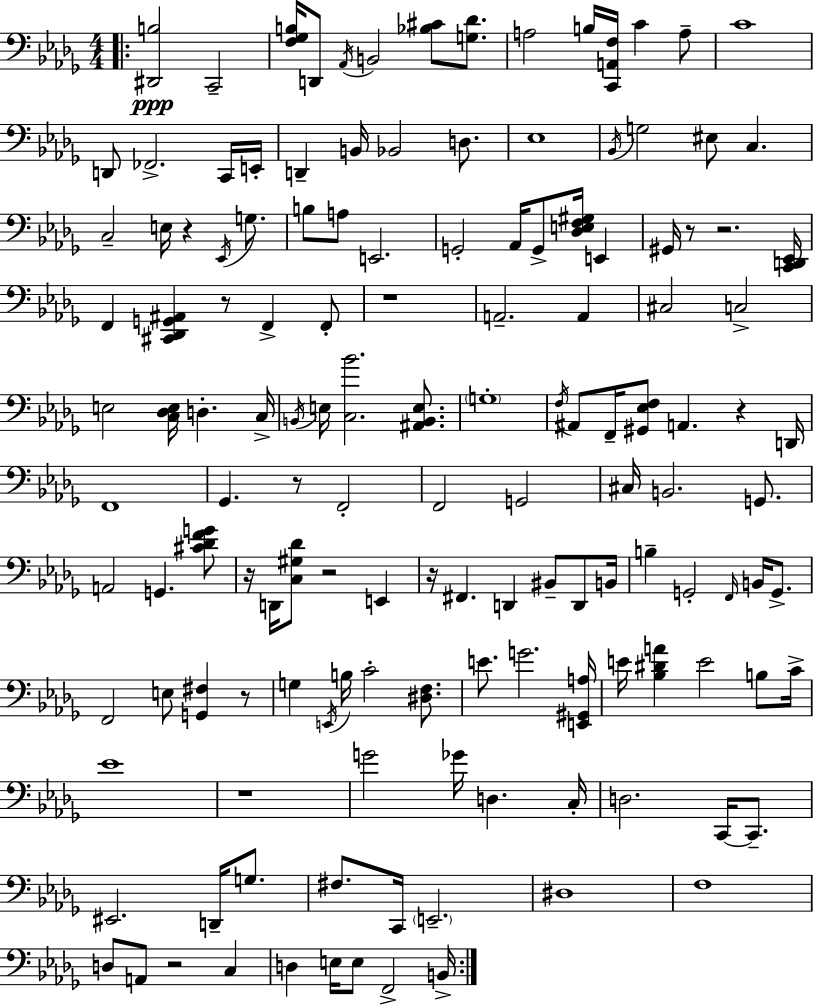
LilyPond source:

{
  \clef bass
  \numericTimeSignature
  \time 4/4
  \key bes \minor
  \repeat volta 2 { \bar ".|:" <dis, b>2\ppp c,2-- | <f ges b>16 d,8 \acciaccatura { aes,16 } b,2 <bes cis'>8 <g des'>8. | a2 b16 <c, a, f>16 c'4 a8-- | c'1 | \break d,8 fes,2.-> c,16 e,16-. | d,4-- b,16 bes,2 d8. | ees1 | \acciaccatura { bes,16 } g2 eis8 c4. | \break c2-- e16 r4 \acciaccatura { ees,16 } g8. | b8 a8 e,2. | g,2-. aes,16 g,8-> <des e f gis>16 e,4 | gis,16 r8 r2. <c, d, ees,>16 | \break f,4 <cis, des, g, ais,>4 r8 f,4-> f,8-. | r1 | a,2.-- a,4 | cis2 c2-> | \break e2 <c des e>16 d4.-. c16-> | \acciaccatura { b,16 } e16 <c bes'>2. <ais, b, e>8. | \parenthesize g1-. | \acciaccatura { f16 } ais,8 f,16-- <gis, ees f>8 a,4. r4 d,16 | \break f,1 | ges,4. r8 f,2-. | f,2 g,2 | cis16 b,2. g,8. | \break a,2 g,4. <cis' des' f' g'>8 | r16 d,16 <c gis des'>8 r2 e,4 | r16 fis,4. d,4 bis,8-- d,8 b,16 | b4-- g,2-. \grace { f,16 } b,16 g,8.-> | \break f,2 e8 <g, fis>4 r8 | g4 \acciaccatura { e,16 } b16 c'2-. <dis f>8. | e'8. g'2. <e, gis, a>16 | e'16 <bes dis' a'>4 e'2 b8 c'16-> | \break ees'1 | r1 | g'2 ges'16 d4. c16-. | d2. c,16~ c,8.-- | \break eis,2. d,16-- g8. | fis8. c,16 \parenthesize e,2.-- | dis1 | f1 | \break d8 a,8 r2 c4 | d4 e16 e8 f,2-> b,16-> | }
}